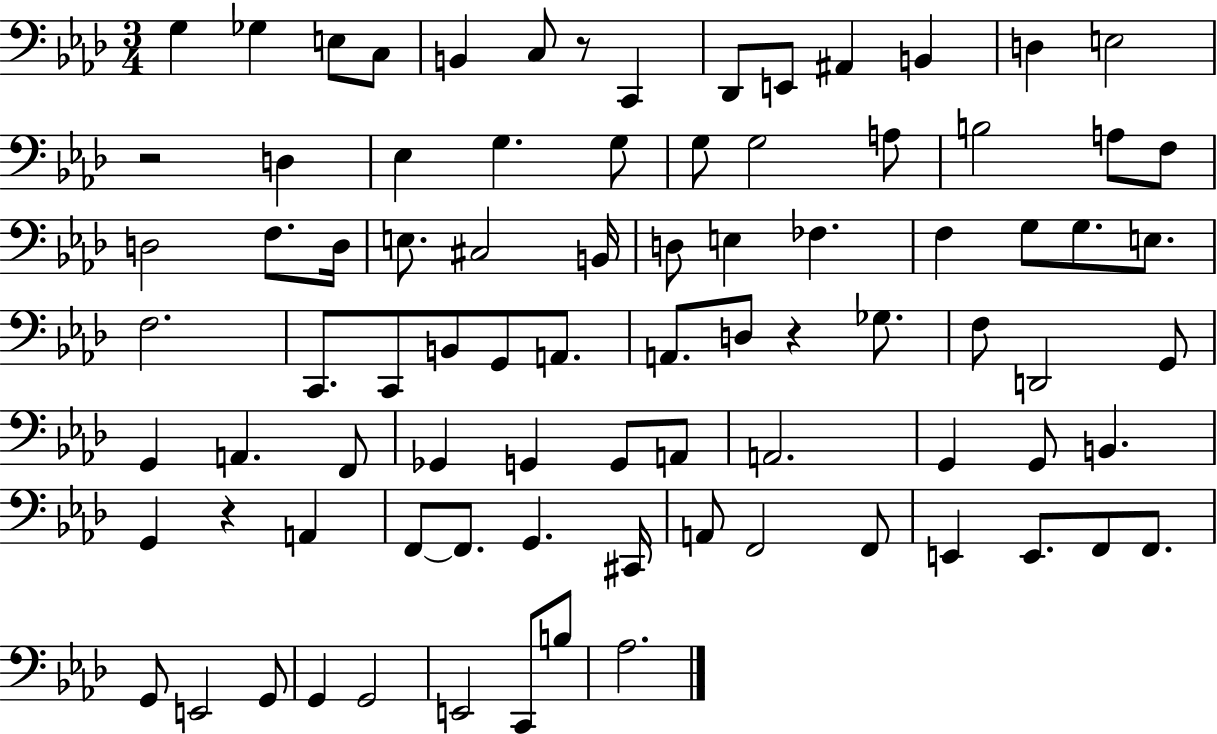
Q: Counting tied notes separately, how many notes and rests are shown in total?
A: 85